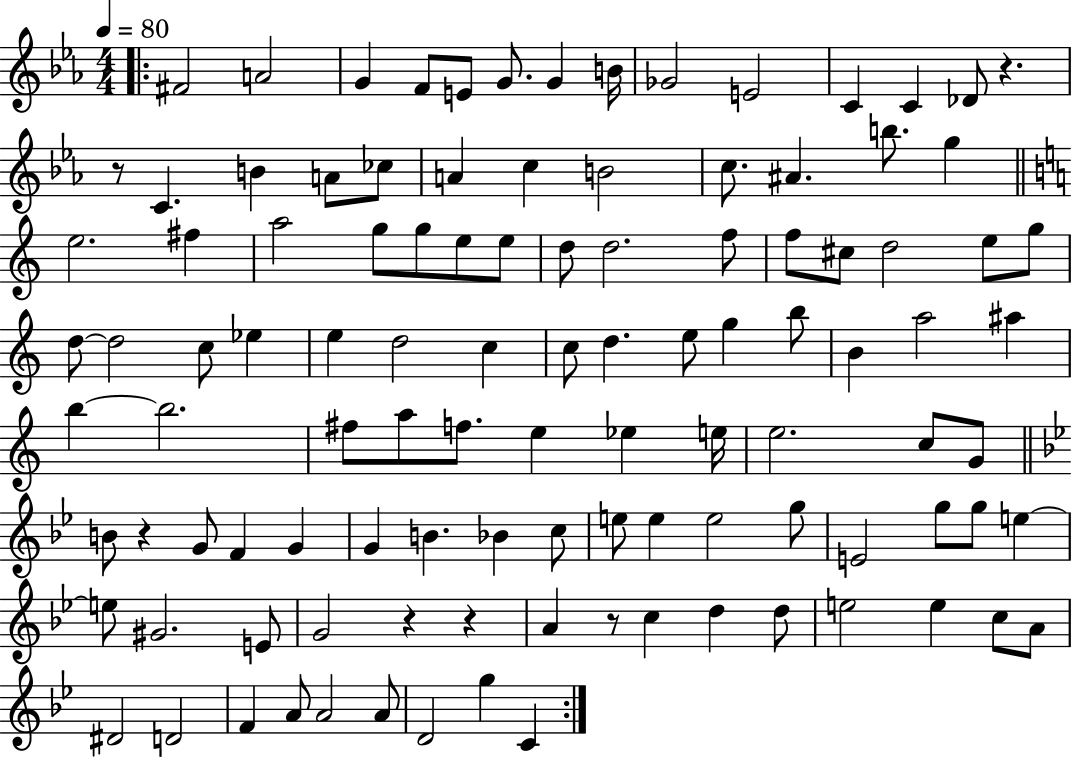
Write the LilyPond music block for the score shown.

{
  \clef treble
  \numericTimeSignature
  \time 4/4
  \key ees \major
  \tempo 4 = 80
  \repeat volta 2 { \bar ".|:" fis'2 a'2 | g'4 f'8 e'8 g'8. g'4 b'16 | ges'2 e'2 | c'4 c'4 des'8 r4. | \break r8 c'4. b'4 a'8 ces''8 | a'4 c''4 b'2 | c''8. ais'4. b''8. g''4 | \bar "||" \break \key c \major e''2. fis''4 | a''2 g''8 g''8 e''8 e''8 | d''8 d''2. f''8 | f''8 cis''8 d''2 e''8 g''8 | \break d''8~ d''2 c''8 ees''4 | e''4 d''2 c''4 | c''8 d''4. e''8 g''4 b''8 | b'4 a''2 ais''4 | \break b''4~ b''2. | fis''8 a''8 f''8. e''4 ees''4 e''16 | e''2. c''8 g'8 | \bar "||" \break \key g \minor b'8 r4 g'8 f'4 g'4 | g'4 b'4. bes'4 c''8 | e''8 e''4 e''2 g''8 | e'2 g''8 g''8 e''4~ | \break e''8 gis'2. e'8 | g'2 r4 r4 | a'4 r8 c''4 d''4 d''8 | e''2 e''4 c''8 a'8 | \break dis'2 d'2 | f'4 a'8 a'2 a'8 | d'2 g''4 c'4 | }
}